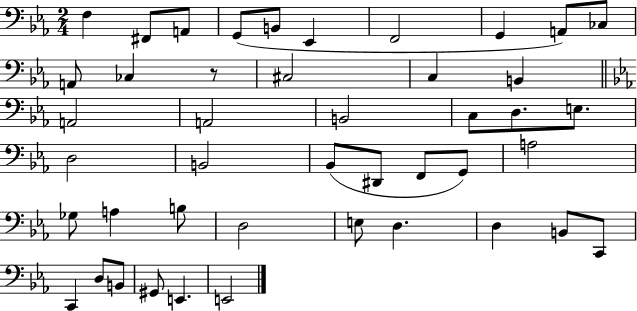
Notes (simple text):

F3/q F#2/e A2/e G2/e B2/e Eb2/q F2/h G2/q A2/e Cb3/e A2/e Cb3/q R/e C#3/h C3/q B2/q A2/h A2/h B2/h C3/e D3/e. E3/e. D3/h B2/h Bb2/e D#2/e F2/e G2/e A3/h Gb3/e A3/q B3/e D3/h E3/e D3/q. D3/q B2/e C2/e C2/q D3/e B2/e G#2/e E2/q. E2/h